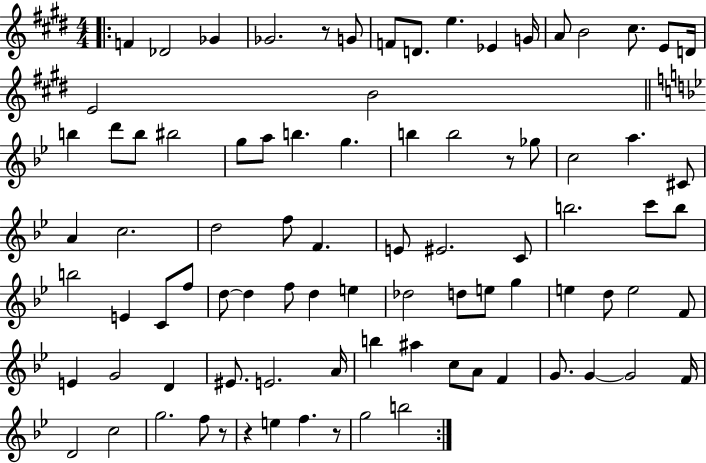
X:1
T:
M:4/4
L:1/8
K:E
|: =F2 _D4 _G2 | _G6 z =G | =F =D3/2 e3 _E2 =G/2 | A B4 c3/2 E =D/2 |
E4 B4 ||
K:Gm
=b2 d' =b ^b4 | g a =b3 g3 | =b2 =b4 z _g | c4 a3 ^C |
A2 c6 | d4 f F3 | =E ^E6 C | =b6 c' =b |
=b4 =E2 C f | d- d2 f d2 =e2 | _d4 =d =e g2 | =e2 d =e4 F |
=E2 G4 D2 | ^E3/2 =E6 A/2 | =b2 ^a2 c =A F2 | G3/2 G2- G4 F/2 |
D4 c4 | g6 f z | z2 =e2 f3 z | g4 =b4 :|